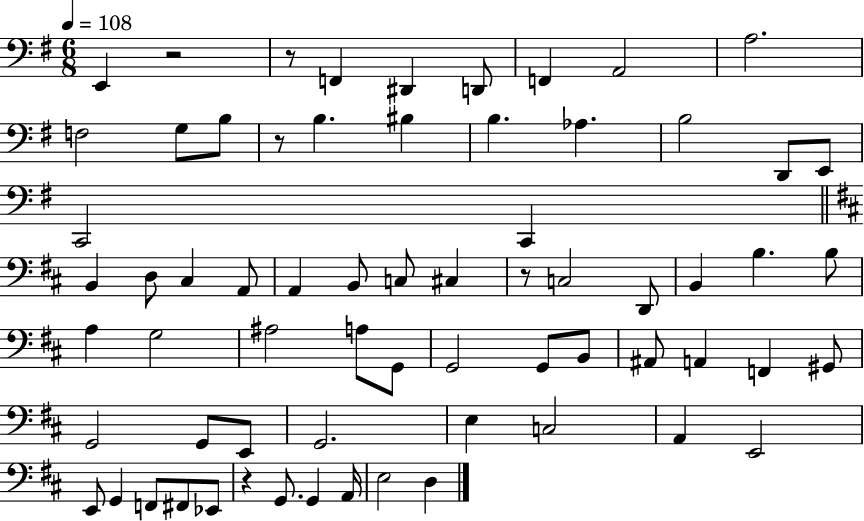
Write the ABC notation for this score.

X:1
T:
M:6/8
L:1/8
Q:1/4=108
K:G clef=bass
E,,2 z4 | z =F,,2 ^D,,2 =D,, | =F,,2 A,,4 | A,6 |
=F,4 G, B, | z B,3 ^B,2 | B,3 _A,3 | B,4 D,, E,, |
C,,4 C,,2 ||
K:D clef=bass
B,,2 D, C,2 A,, | A,,2 B,, =C, ^C,2 | z =C,4 D,, | B,,2 B,3 B, |
A,2 G,4 | ^A,4 =A, G,, | G,,4 G,, B,, | ^A,, =A,,2 =F,,2 ^G,, |
G,,4 G,, E,, | G,,6 | E,2 =C,4 | A,,2 E,,4 |
E,, G,,2 =F,, ^F,, _E,, | z2 G,,3/2 G,,2 A,,/2 | E,4 D,2 |]